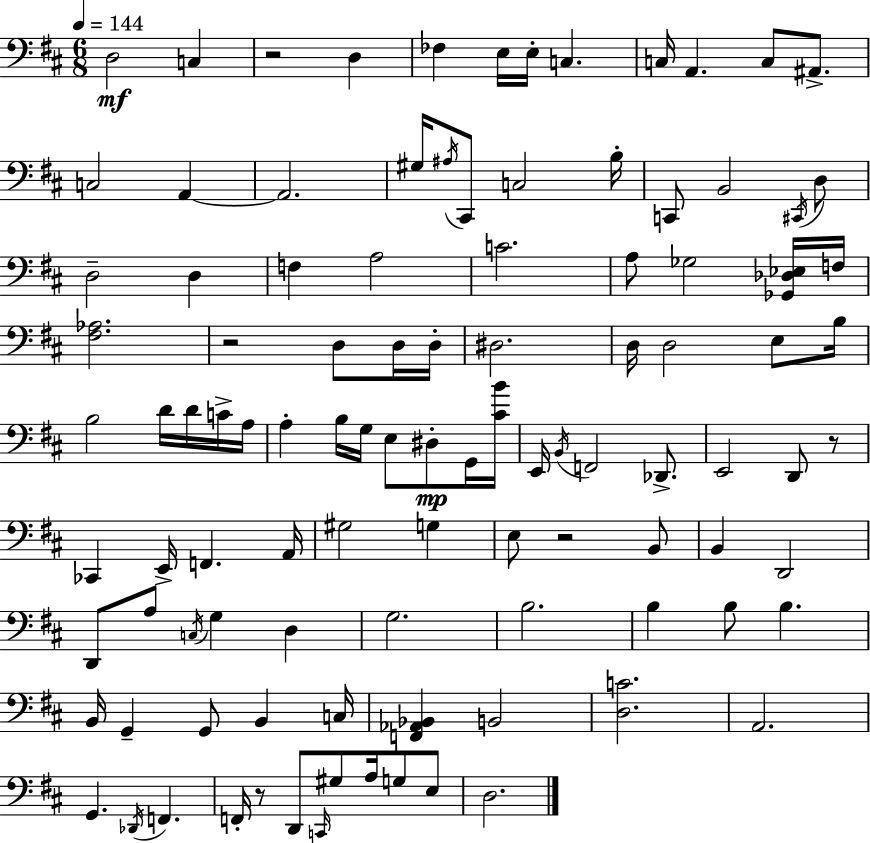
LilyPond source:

{
  \clef bass
  \numericTimeSignature
  \time 6/8
  \key d \major
  \tempo 4 = 144
  d2\mf c4 | r2 d4 | fes4 e16 e16-. c4. | c16 a,4. c8 ais,8.-> | \break c2 a,4~ | a,2. | gis16 \acciaccatura { ais16 } cis,8 c2 b16-. | c,8 b,2 \acciaccatura { cis,16 } d8 | \break d2-- d4 | f4 a2 | c'2. | a8 ges2 <ges, des ees>16 f16 | \break <fis aes>2. | r2 d8 d16 d16-. | dis2. | d16 d2 e8 b16 | \break b2 d'16 d'16 c'16-> a16 | a4-. b16 g16 e8 dis8-.\mp g,16 <cis' b'>16 | e,16 \acciaccatura { b,16 } f,2 des,8.-> | e,2 d,8 r8 | \break ces,4 e,16-> f,4. a,16 | gis2 g4 | e8 r2 b,8 | b,4 d,2 | \break d,8 a8 \acciaccatura { c16 } g4 d4 | g2. | b2. | b4 b8 b4. | \break b,16 g,4-- g,8 b,4 c16 | <f, aes, bes,>4 b,2 | <d c'>2. | a,2. | \break g,4. \acciaccatura { des,16 } f,4. | f,16-. r8 d,8 \grace { c,16 } gis8 a16 g8 e8 | d2. | \bar "|."
}